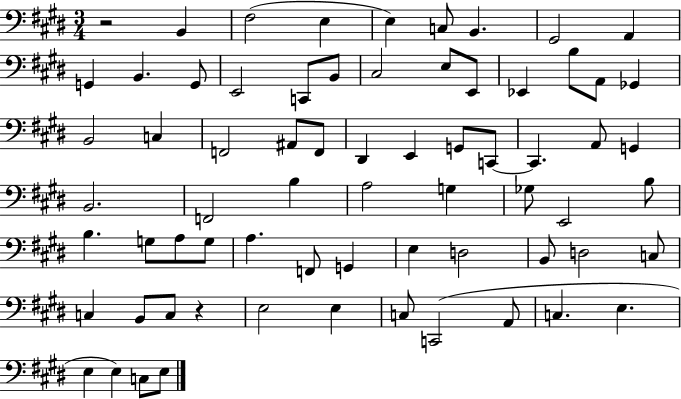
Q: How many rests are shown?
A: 2